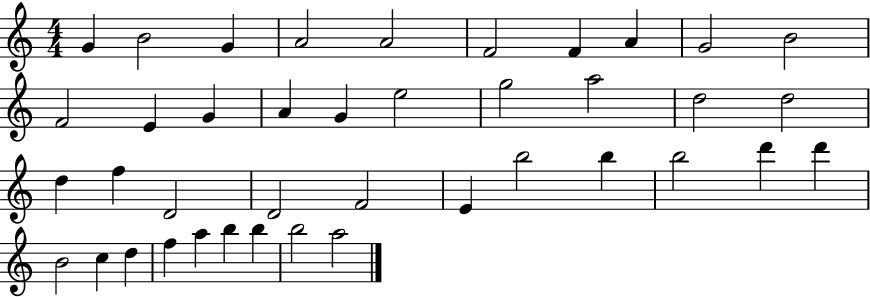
X:1
T:
M:4/4
L:1/8
K:C
G2 B4 G2 | A4 A4 | F4 F2 A2 | G4 B4 |
F4 E2 G2 | A2 G2 e4 | g4 a4 | d4 d4 |
d2 f2 D4 | D4 F4 | E2 b4 b2 | b4 d'2 d'2 |
B4 c2 d2 | f2 a2 b2 b2 | b4 a4 |]